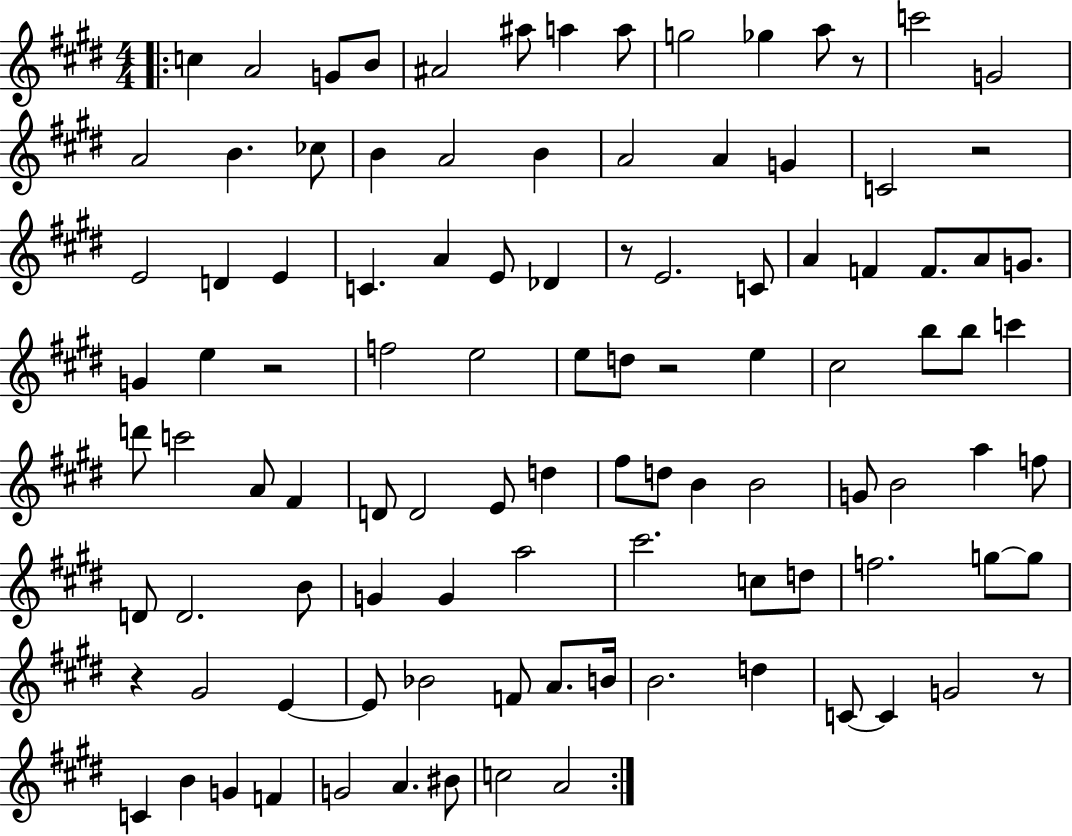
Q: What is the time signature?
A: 4/4